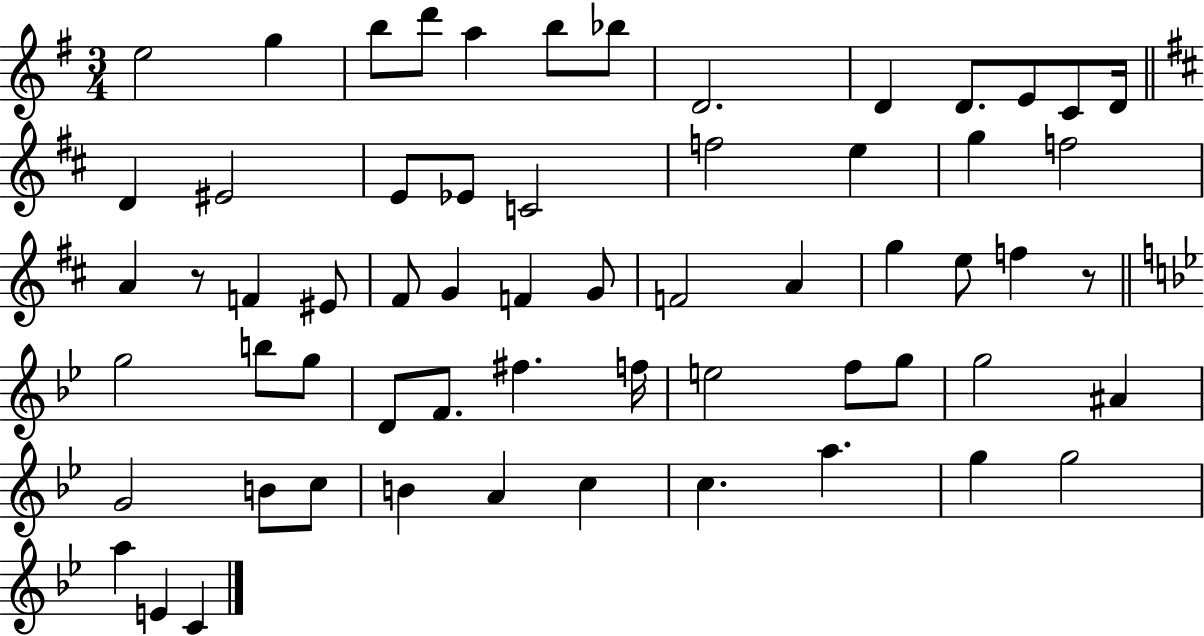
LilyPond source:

{
  \clef treble
  \numericTimeSignature
  \time 3/4
  \key g \major
  e''2 g''4 | b''8 d'''8 a''4 b''8 bes''8 | d'2. | d'4 d'8. e'8 c'8 d'16 | \break \bar "||" \break \key d \major d'4 eis'2 | e'8 ees'8 c'2 | f''2 e''4 | g''4 f''2 | \break a'4 r8 f'4 eis'8 | fis'8 g'4 f'4 g'8 | f'2 a'4 | g''4 e''8 f''4 r8 | \break \bar "||" \break \key bes \major g''2 b''8 g''8 | d'8 f'8. fis''4. f''16 | e''2 f''8 g''8 | g''2 ais'4 | \break g'2 b'8 c''8 | b'4 a'4 c''4 | c''4. a''4. | g''4 g''2 | \break a''4 e'4 c'4 | \bar "|."
}